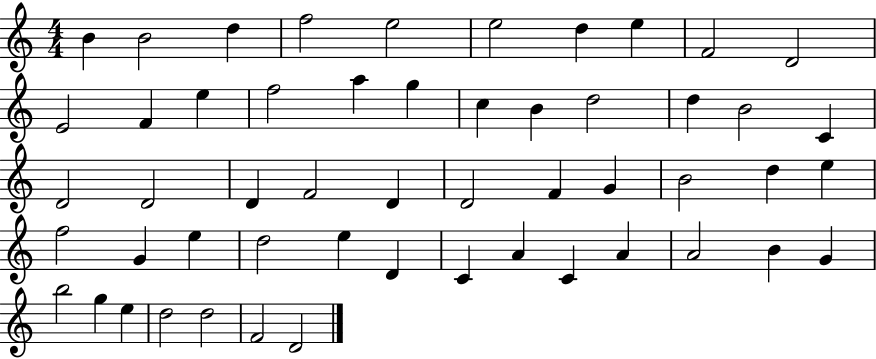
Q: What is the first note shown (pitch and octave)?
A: B4